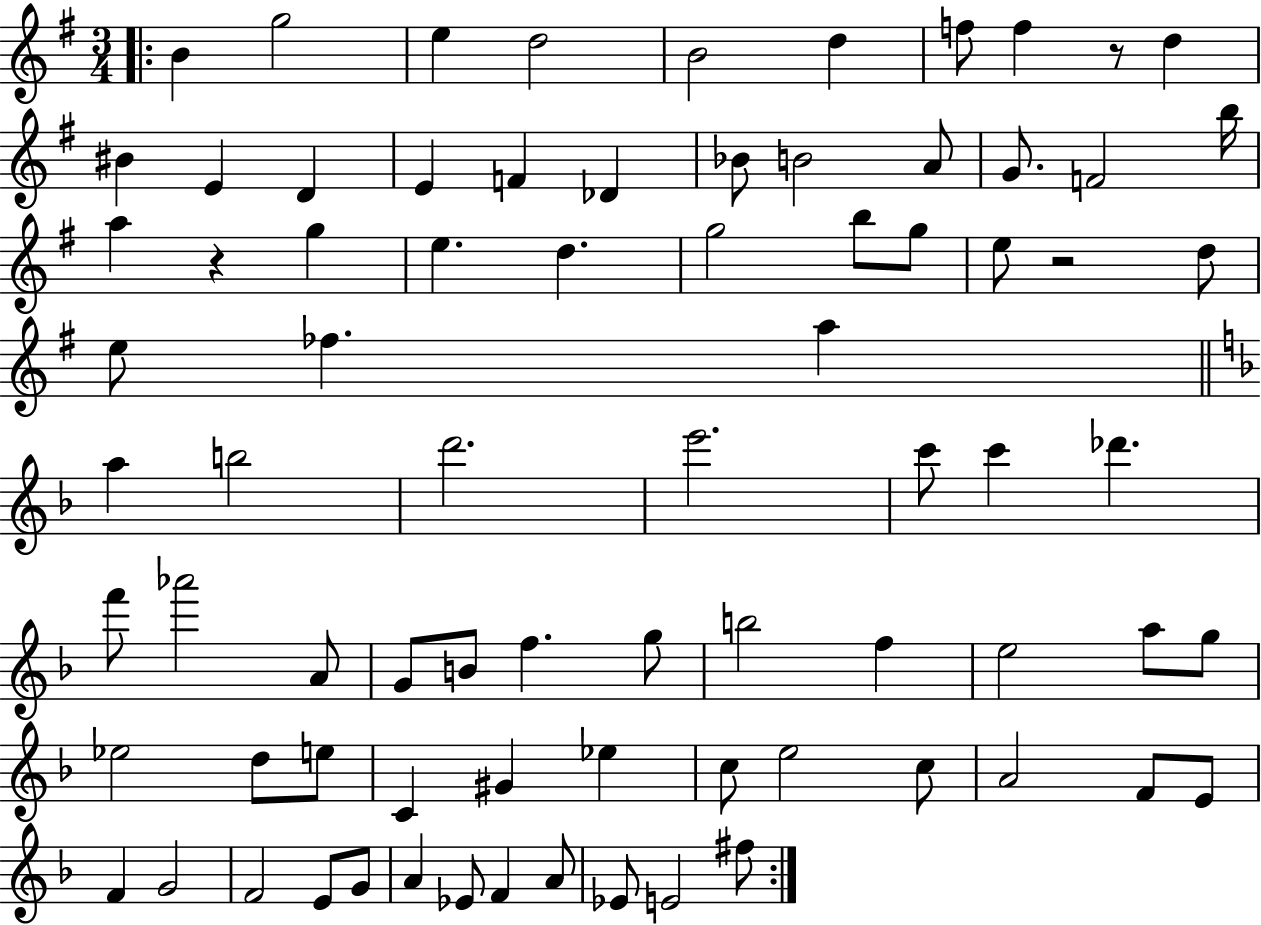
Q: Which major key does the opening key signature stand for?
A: G major